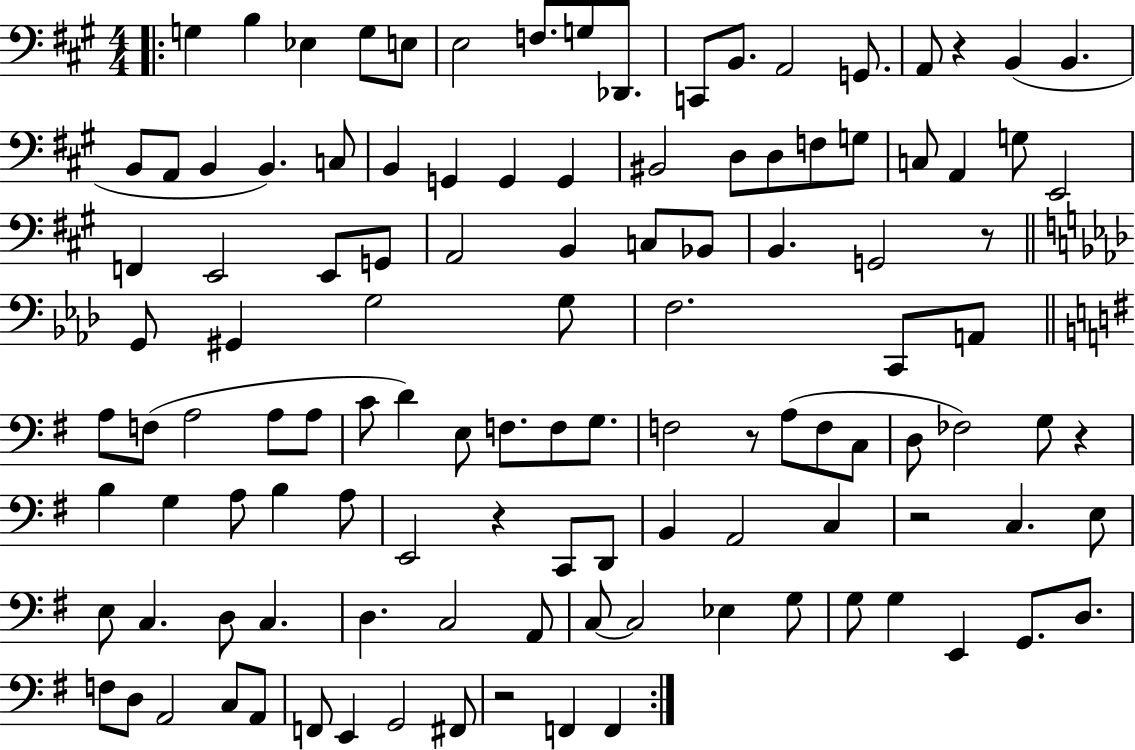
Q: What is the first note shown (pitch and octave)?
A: G3